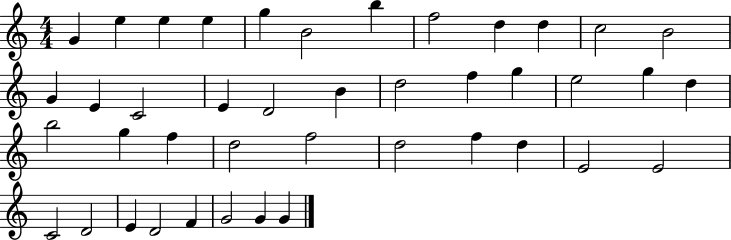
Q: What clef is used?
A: treble